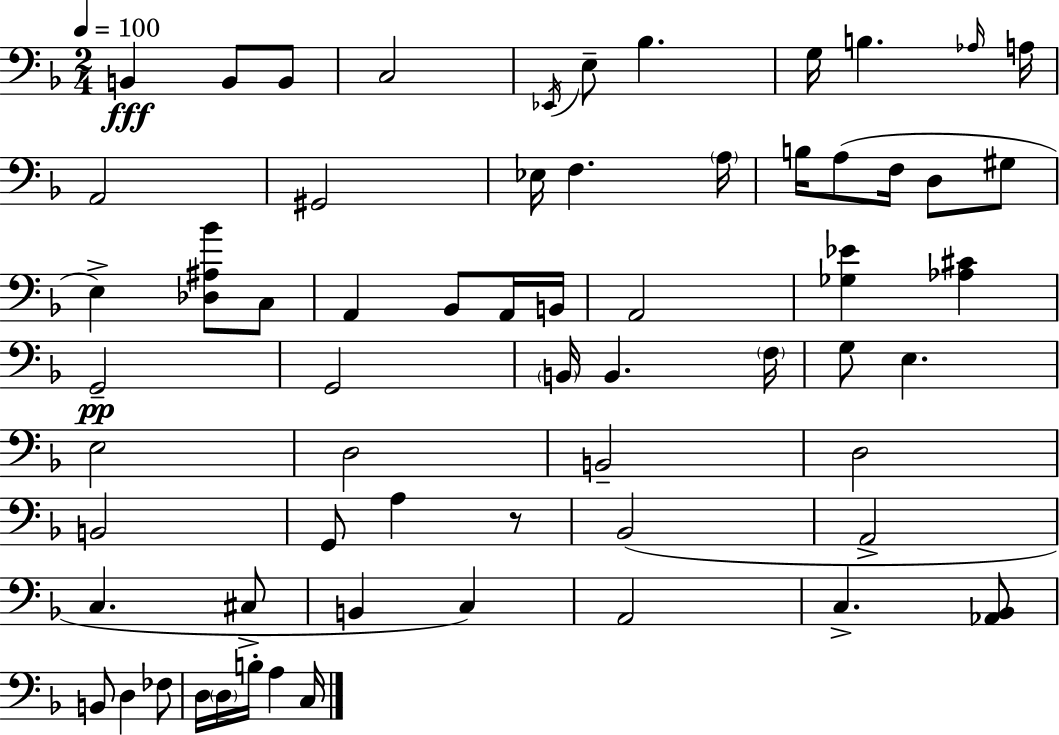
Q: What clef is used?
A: bass